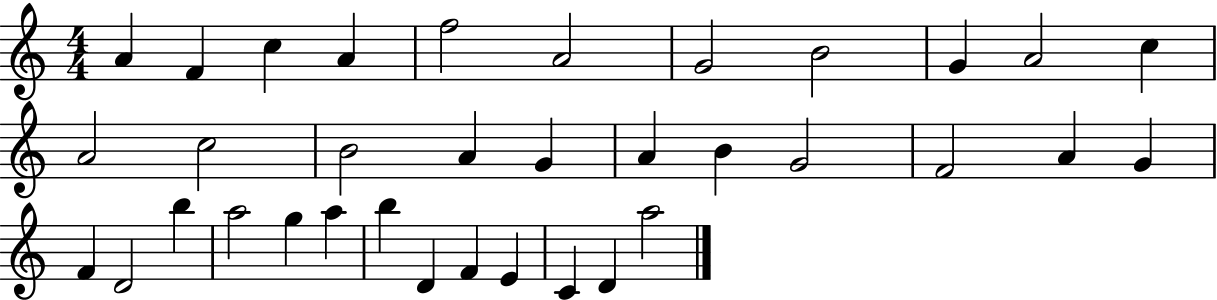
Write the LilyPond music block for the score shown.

{
  \clef treble
  \numericTimeSignature
  \time 4/4
  \key c \major
  a'4 f'4 c''4 a'4 | f''2 a'2 | g'2 b'2 | g'4 a'2 c''4 | \break a'2 c''2 | b'2 a'4 g'4 | a'4 b'4 g'2 | f'2 a'4 g'4 | \break f'4 d'2 b''4 | a''2 g''4 a''4 | b''4 d'4 f'4 e'4 | c'4 d'4 a''2 | \break \bar "|."
}